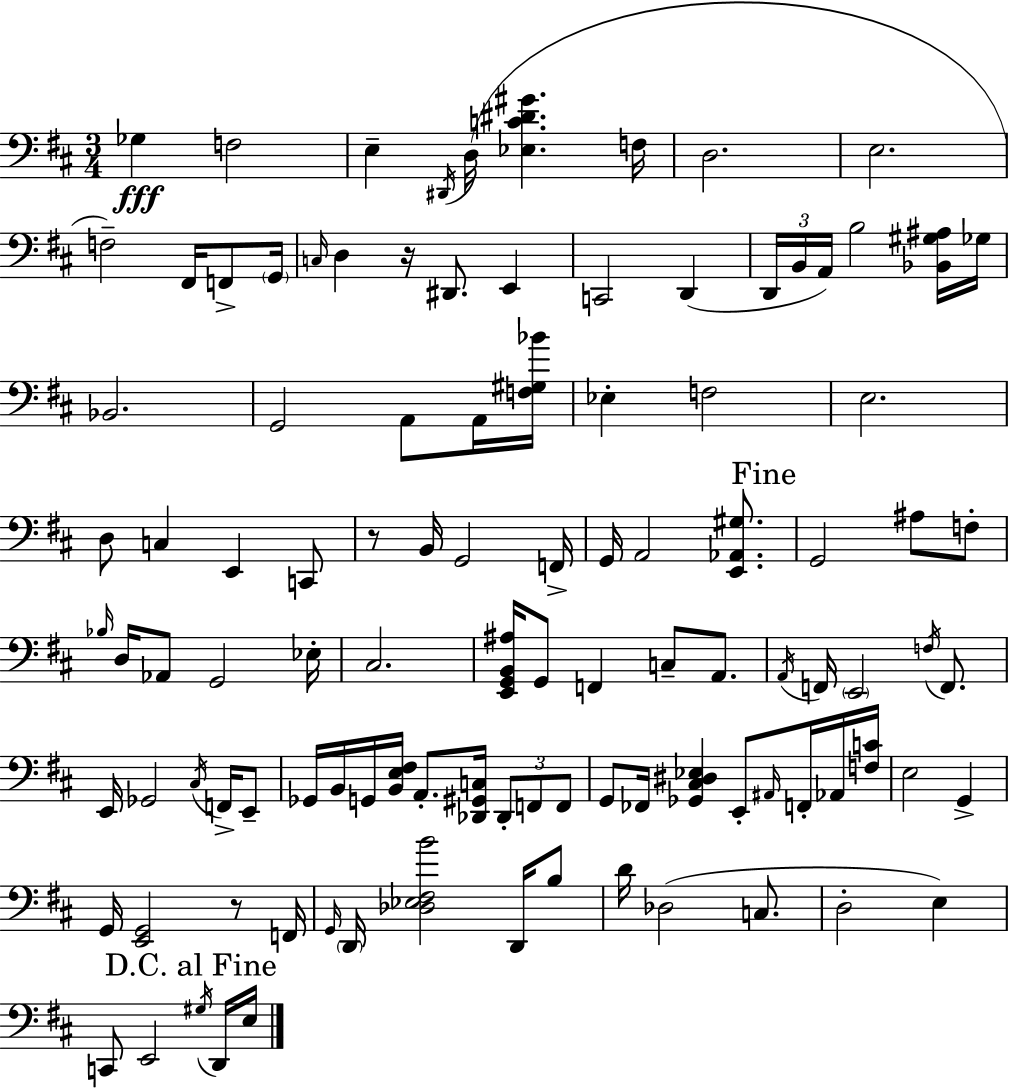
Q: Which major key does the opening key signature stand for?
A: D major